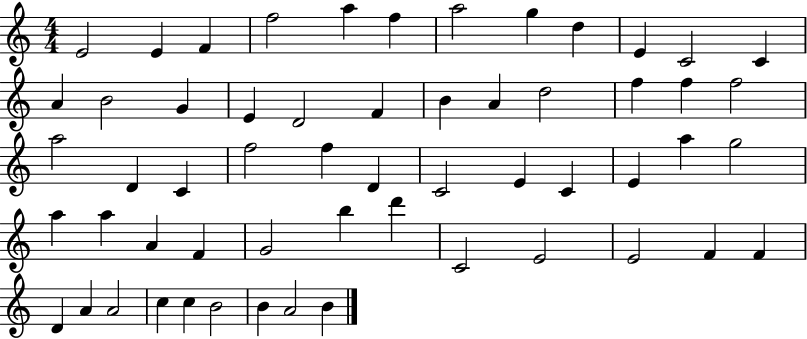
{
  \clef treble
  \numericTimeSignature
  \time 4/4
  \key c \major
  e'2 e'4 f'4 | f''2 a''4 f''4 | a''2 g''4 d''4 | e'4 c'2 c'4 | \break a'4 b'2 g'4 | e'4 d'2 f'4 | b'4 a'4 d''2 | f''4 f''4 f''2 | \break a''2 d'4 c'4 | f''2 f''4 d'4 | c'2 e'4 c'4 | e'4 a''4 g''2 | \break a''4 a''4 a'4 f'4 | g'2 b''4 d'''4 | c'2 e'2 | e'2 f'4 f'4 | \break d'4 a'4 a'2 | c''4 c''4 b'2 | b'4 a'2 b'4 | \bar "|."
}